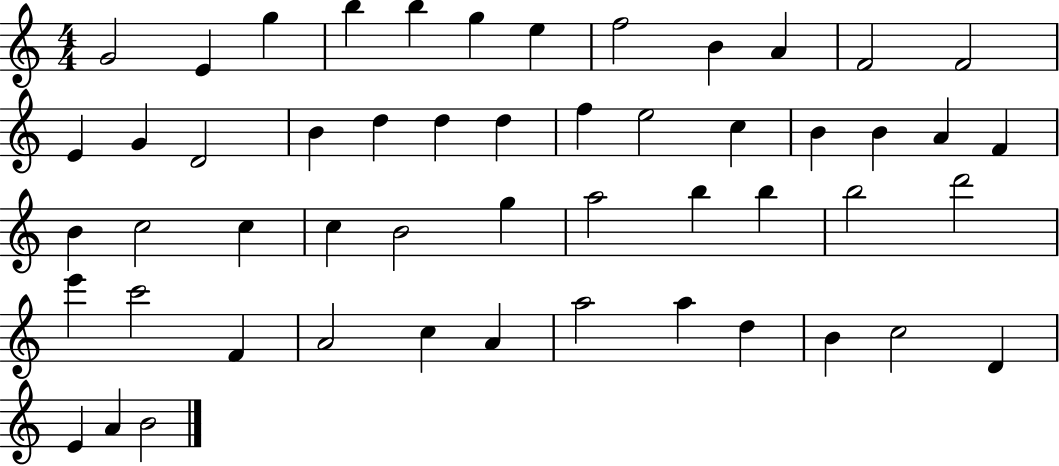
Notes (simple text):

G4/h E4/q G5/q B5/q B5/q G5/q E5/q F5/h B4/q A4/q F4/h F4/h E4/q G4/q D4/h B4/q D5/q D5/q D5/q F5/q E5/h C5/q B4/q B4/q A4/q F4/q B4/q C5/h C5/q C5/q B4/h G5/q A5/h B5/q B5/q B5/h D6/h E6/q C6/h F4/q A4/h C5/q A4/q A5/h A5/q D5/q B4/q C5/h D4/q E4/q A4/q B4/h